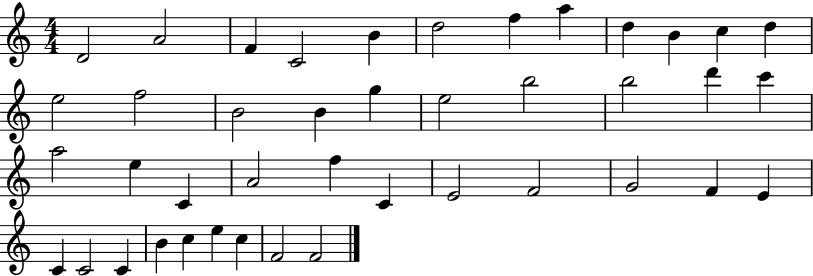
D4/h A4/h F4/q C4/h B4/q D5/h F5/q A5/q D5/q B4/q C5/q D5/q E5/h F5/h B4/h B4/q G5/q E5/h B5/h B5/h D6/q C6/q A5/h E5/q C4/q A4/h F5/q C4/q E4/h F4/h G4/h F4/q E4/q C4/q C4/h C4/q B4/q C5/q E5/q C5/q F4/h F4/h